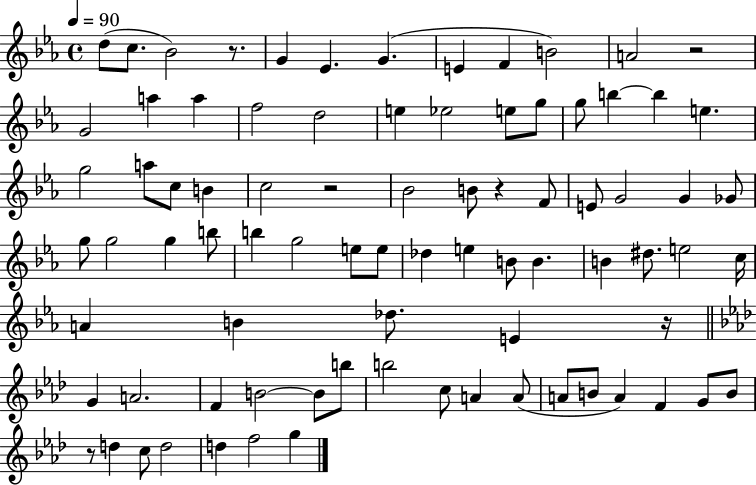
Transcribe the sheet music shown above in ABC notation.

X:1
T:
M:C
L:1/8
Q:1/4=90
K:Eb
(d c3/2 B4) z3/2 | G2 E3 (G3 | =E2 F2 =B4) | =A4 z4 |
G4 =a2 =a2 | f4 d4 | =e2 _e4 =e g | g =b2- =b2 =e3 |
g4 =a c =B2 | c4 z4 | B4 =B z2 F | =E G4 G2 _G |
g g4 g2 =b | =b2 g4 =e =e | _d2 =e2 =B =B3 | =B2 ^d3/2 =e4 c/2 |
=A2 =B2 _d3/2 =E2 z/2 ||
K:Ab
G2 =A6 | F2 =B4- =B =b | =b4 c =A2 (=A | =A =B =A2) F2 G =B |
z =d2 c =d4 | =d2 f4 g2 |]